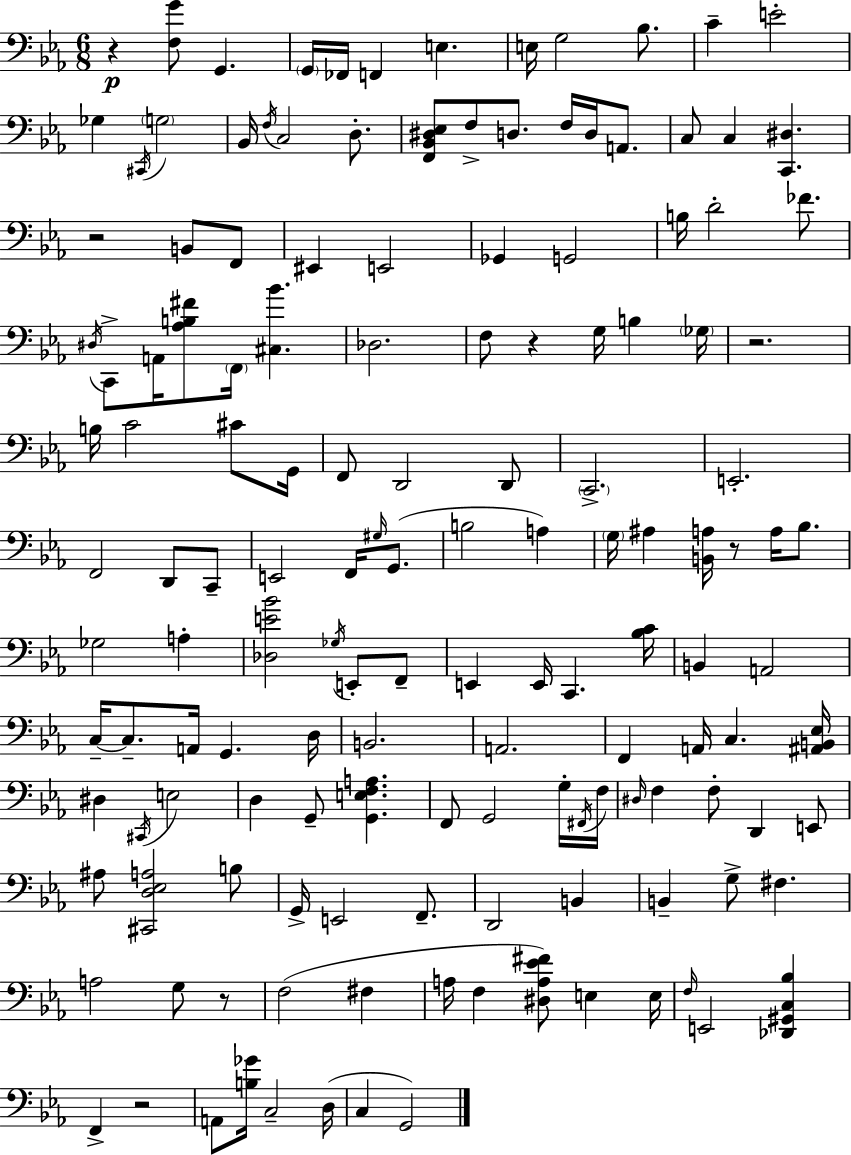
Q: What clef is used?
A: bass